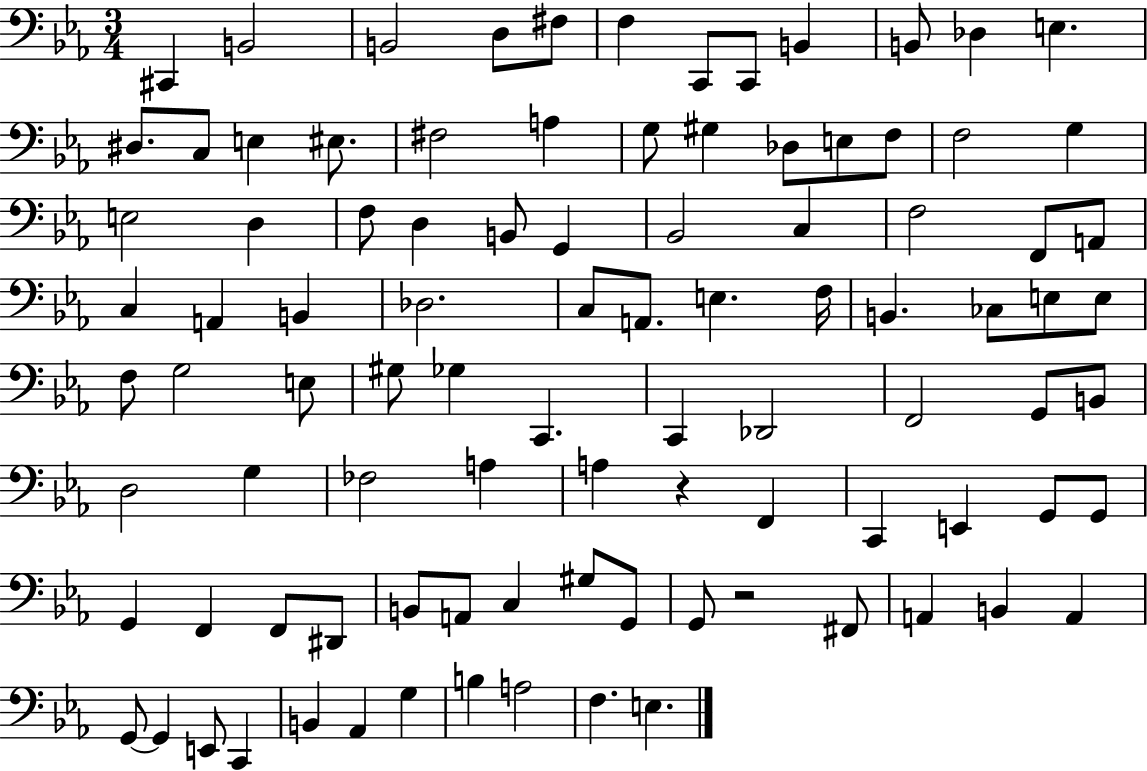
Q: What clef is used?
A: bass